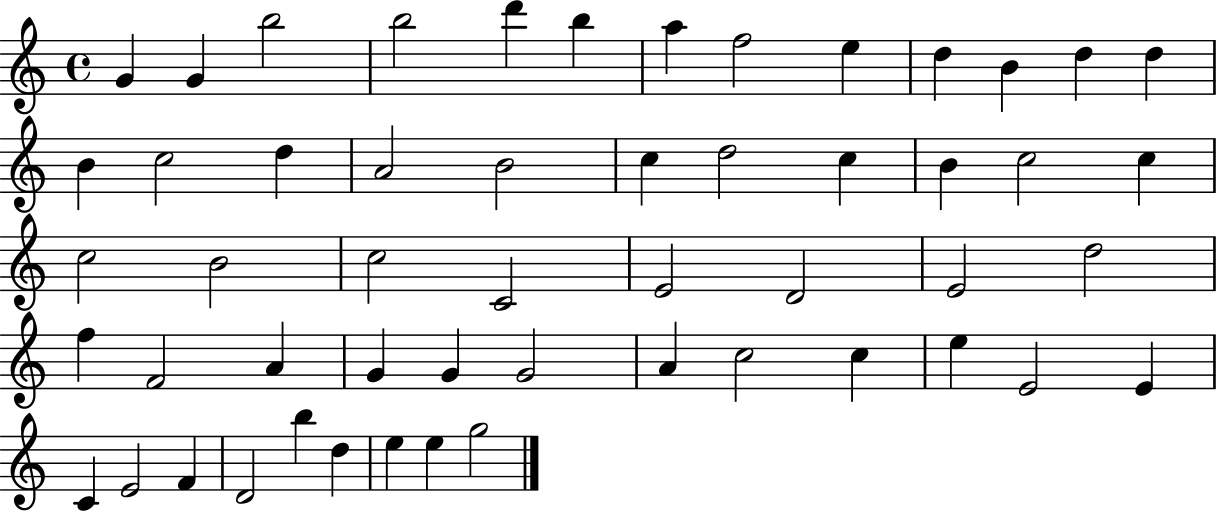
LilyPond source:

{
  \clef treble
  \time 4/4
  \defaultTimeSignature
  \key c \major
  g'4 g'4 b''2 | b''2 d'''4 b''4 | a''4 f''2 e''4 | d''4 b'4 d''4 d''4 | \break b'4 c''2 d''4 | a'2 b'2 | c''4 d''2 c''4 | b'4 c''2 c''4 | \break c''2 b'2 | c''2 c'2 | e'2 d'2 | e'2 d''2 | \break f''4 f'2 a'4 | g'4 g'4 g'2 | a'4 c''2 c''4 | e''4 e'2 e'4 | \break c'4 e'2 f'4 | d'2 b''4 d''4 | e''4 e''4 g''2 | \bar "|."
}